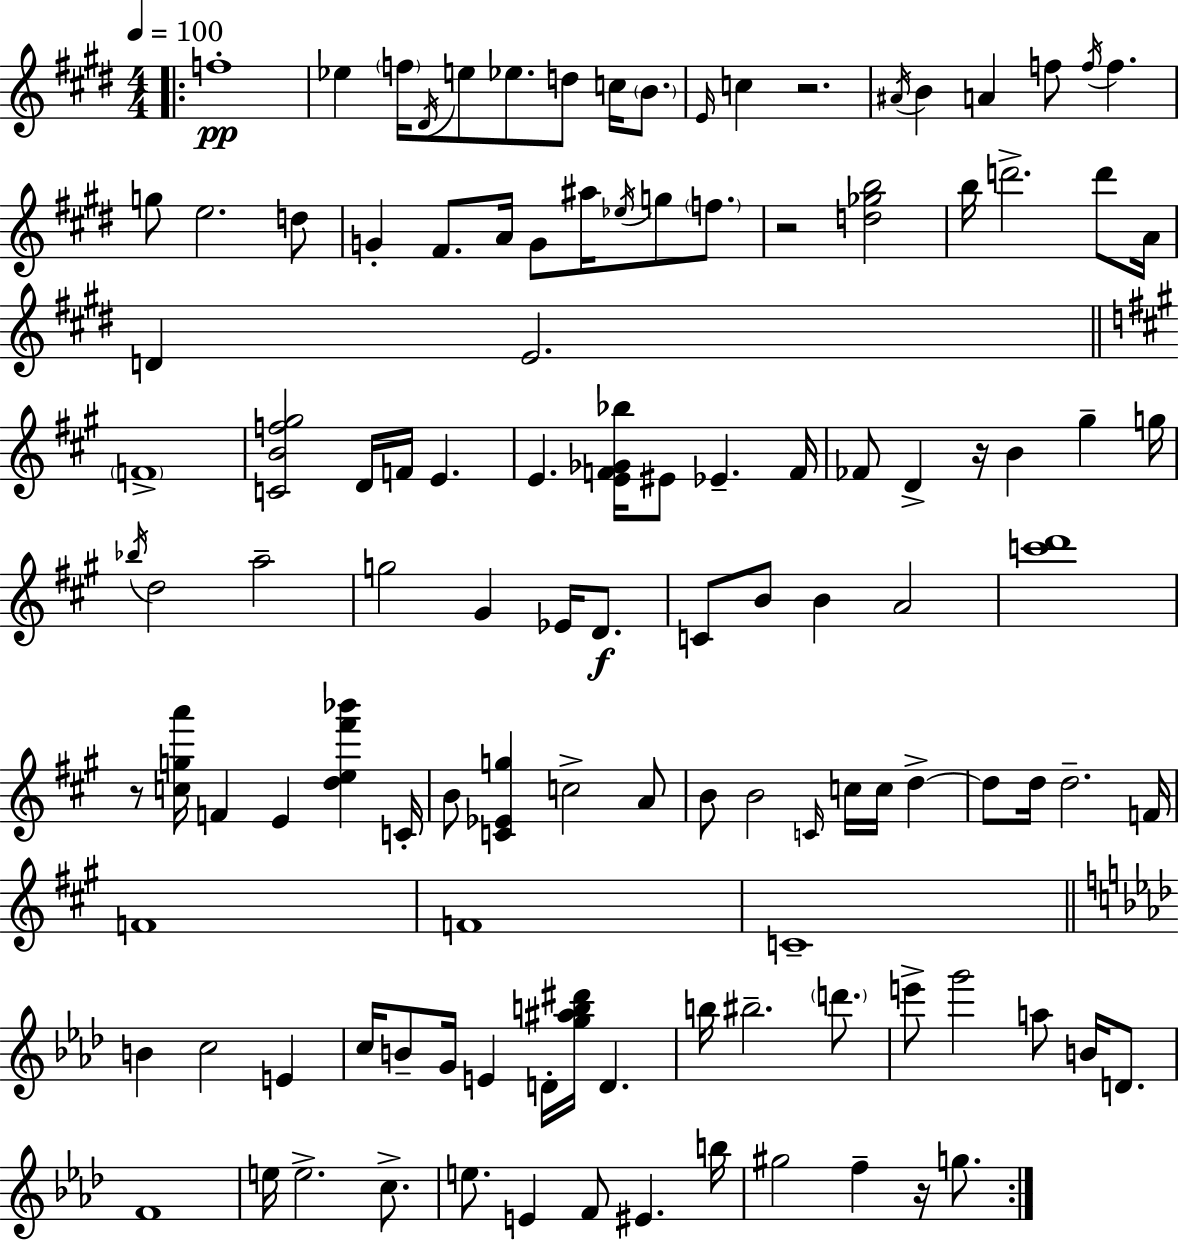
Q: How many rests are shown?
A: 5